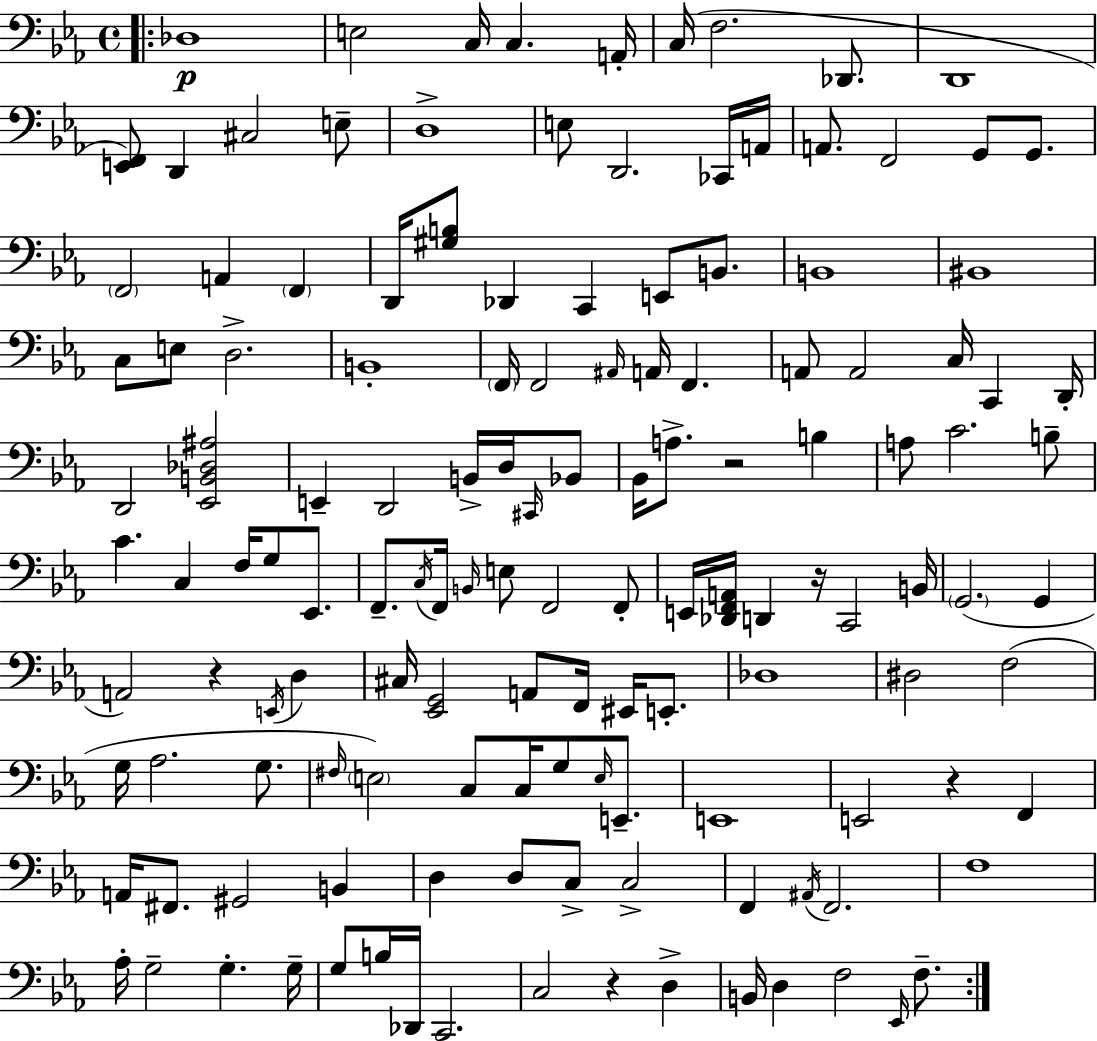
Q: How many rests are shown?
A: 5